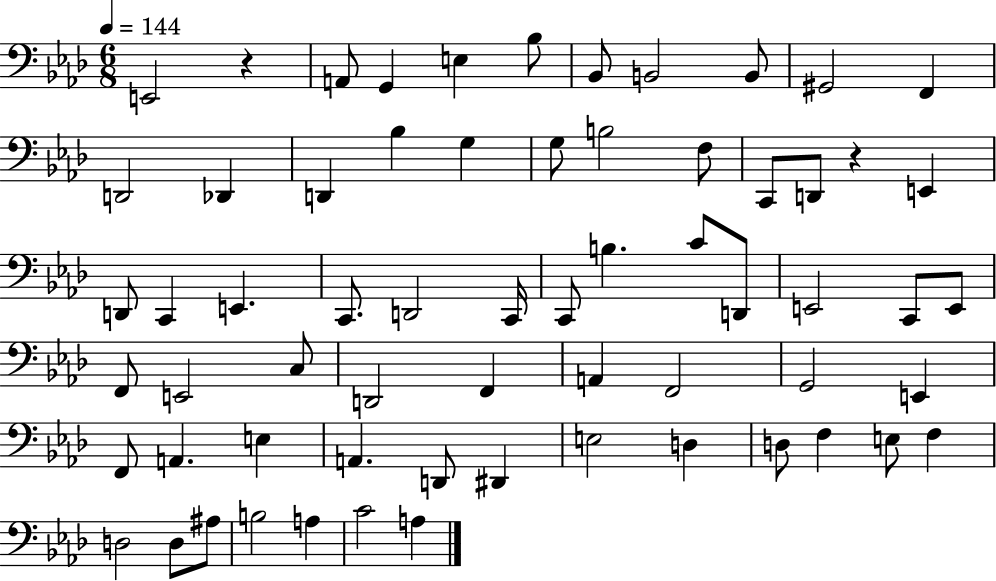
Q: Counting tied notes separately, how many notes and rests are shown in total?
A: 64